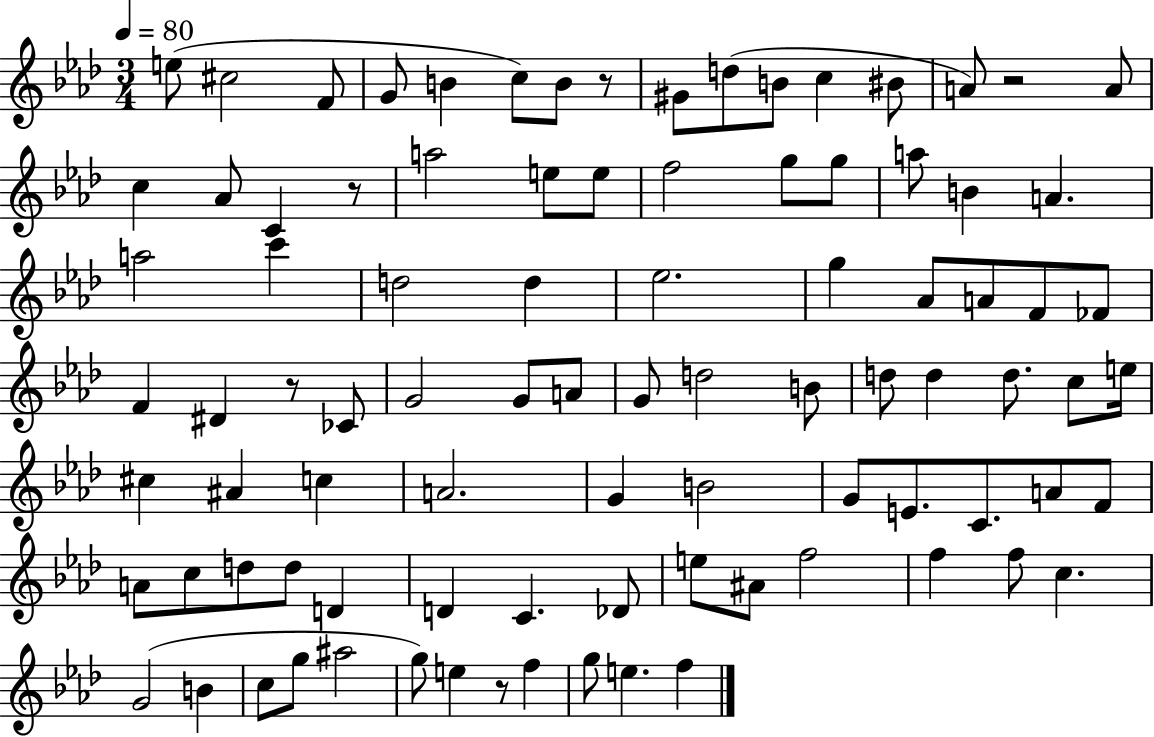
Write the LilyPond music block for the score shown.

{
  \clef treble
  \numericTimeSignature
  \time 3/4
  \key aes \major
  \tempo 4 = 80
  e''8( cis''2 f'8 | g'8 b'4 c''8) b'8 r8 | gis'8 d''8( b'8 c''4 bis'8 | a'8) r2 a'8 | \break c''4 aes'8 c'4 r8 | a''2 e''8 e''8 | f''2 g''8 g''8 | a''8 b'4 a'4. | \break a''2 c'''4 | d''2 d''4 | ees''2. | g''4 aes'8 a'8 f'8 fes'8 | \break f'4 dis'4 r8 ces'8 | g'2 g'8 a'8 | g'8 d''2 b'8 | d''8 d''4 d''8. c''8 e''16 | \break cis''4 ais'4 c''4 | a'2. | g'4 b'2 | g'8 e'8. c'8. a'8 f'8 | \break a'8 c''8 d''8 d''8 d'4 | d'4 c'4. des'8 | e''8 ais'8 f''2 | f''4 f''8 c''4. | \break g'2( b'4 | c''8 g''8 ais''2 | g''8) e''4 r8 f''4 | g''8 e''4. f''4 | \break \bar "|."
}